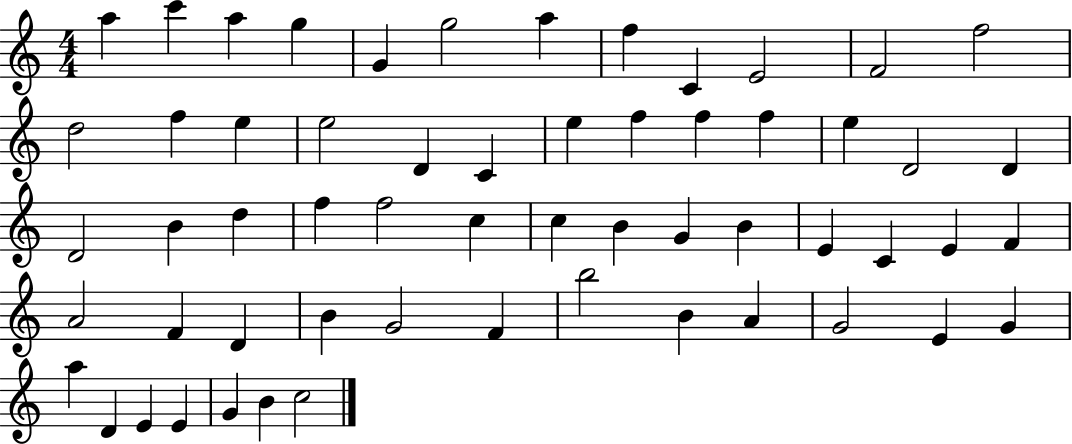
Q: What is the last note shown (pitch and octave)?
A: C5